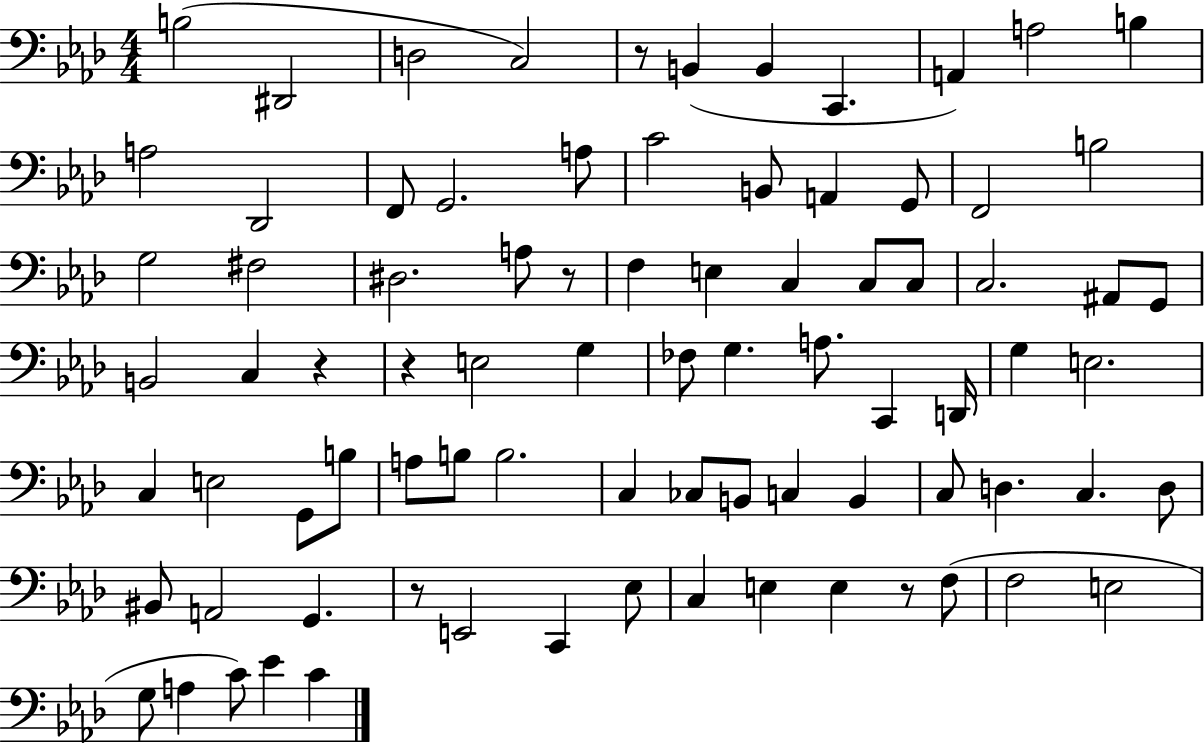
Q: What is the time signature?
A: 4/4